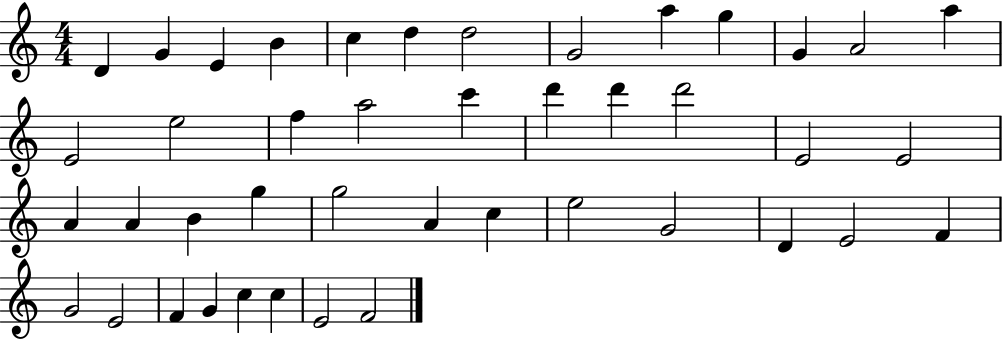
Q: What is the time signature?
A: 4/4